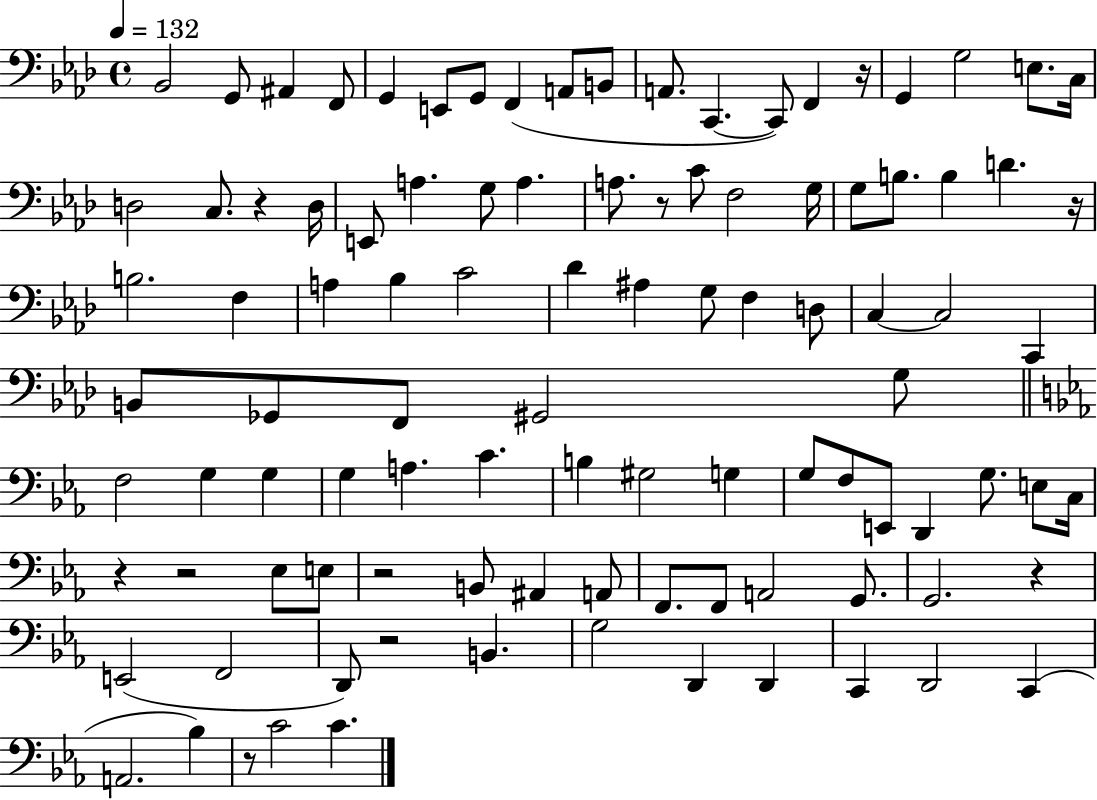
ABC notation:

X:1
T:
M:C
L:1/8
Q:1/4=132
K:Ab clef=bass
B,,4 G,, ^A,,2 F,, | G,,2 =E,, G,, (F,,2 =A,, =B,, | =A,,3/2 C,,3- C,,) F,,2 z/2 | G,,2 G,4 =E,3/2 C,/2 |
=D,4 C,3/2 z2 =D,/2 | =E,, =A,3 G, =A,3 | =A,3/2 z C F,4 G,/2 | G, =B,3/2 =B,2 =D3 z/2 |
=B,6 F,2 | =A,2 B,2 C4 | D2 ^A,2 G, F,2 =D, | C,2- C,4 C,,2 |
=B,, _G,, F,, ^G,,4 =G, ||
K:Eb clef=bass
F,4 G,2 G,2 | G,2 =A,3 C3 | =B,2 ^G,4 =G,2 | G, F, =E,, D,,2 G,3/2 =E, C,/2 |
z2 z4 E, =E, | z4 =B,, ^A,,2 =A,, | F,,3/2 F,, =A,,4 G,,3/2 | G,,6 z2 |
(=E,,4 F,,4 | D,,) z4 =B,,3 | G,4 D,,2 D,,2 | C,,2 D,,4 (C,,2 |
=A,,6 B,2) | z C4 C3 |]